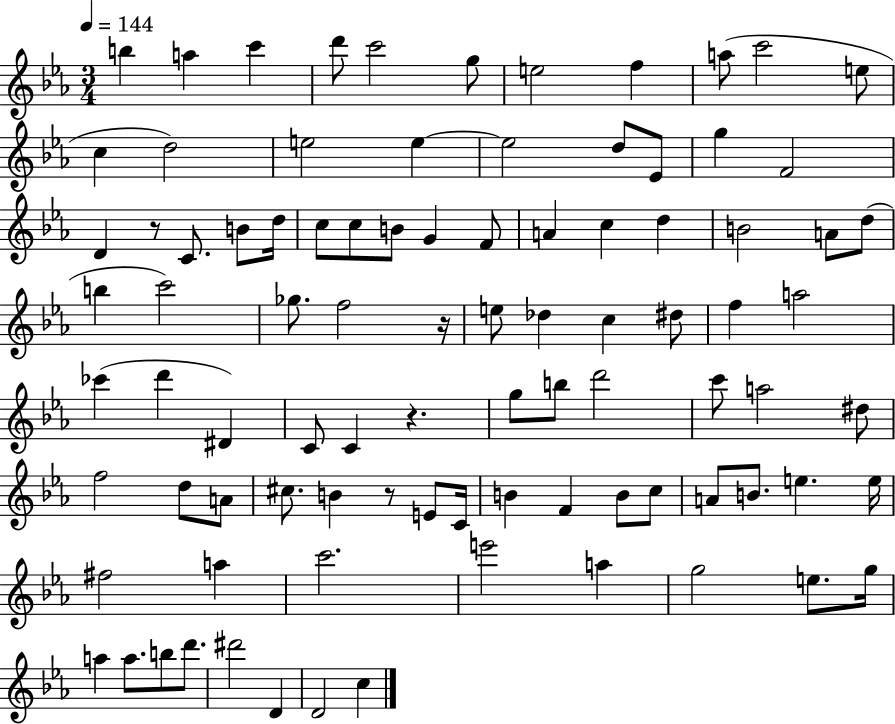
{
  \clef treble
  \numericTimeSignature
  \time 3/4
  \key ees \major
  \tempo 4 = 144
  b''4 a''4 c'''4 | d'''8 c'''2 g''8 | e''2 f''4 | a''8( c'''2 e''8 | \break c''4 d''2) | e''2 e''4~ | e''2 d''8 ees'8 | g''4 f'2 | \break d'4 r8 c'8. b'8 d''16 | c''8 c''8 b'8 g'4 f'8 | a'4 c''4 d''4 | b'2 a'8 d''8( | \break b''4 c'''2) | ges''8. f''2 r16 | e''8 des''4 c''4 dis''8 | f''4 a''2 | \break ces'''4( d'''4 dis'4) | c'8 c'4 r4. | g''8 b''8 d'''2 | c'''8 a''2 dis''8 | \break f''2 d''8 a'8 | cis''8. b'4 r8 e'8 c'16 | b'4 f'4 b'8 c''8 | a'8 b'8. e''4. e''16 | \break fis''2 a''4 | c'''2. | e'''2 a''4 | g''2 e''8. g''16 | \break a''4 a''8. b''8 d'''8. | dis'''2 d'4 | d'2 c''4 | \bar "|."
}